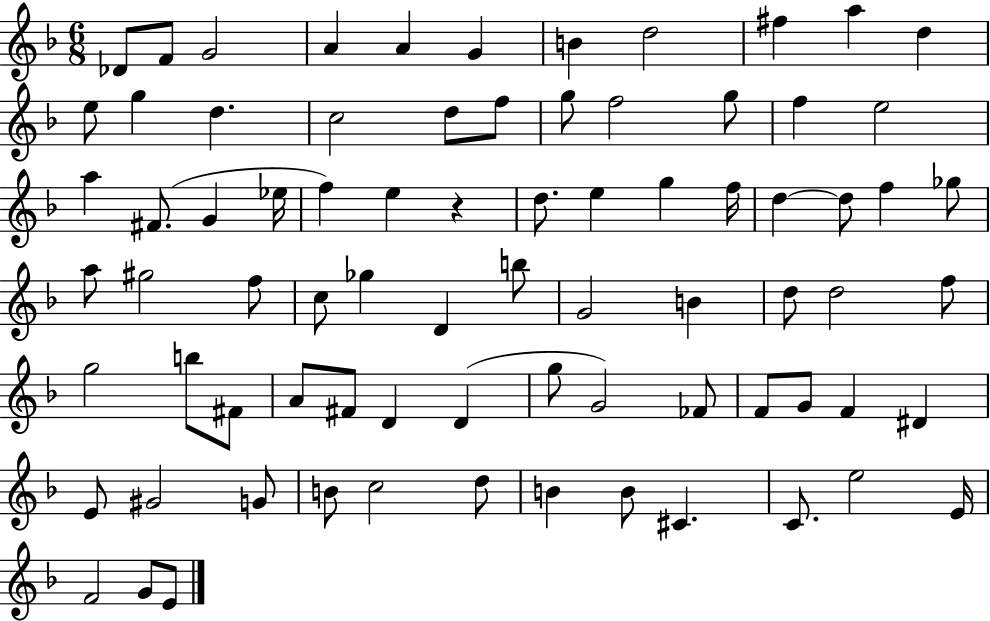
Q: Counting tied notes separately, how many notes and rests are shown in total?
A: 78